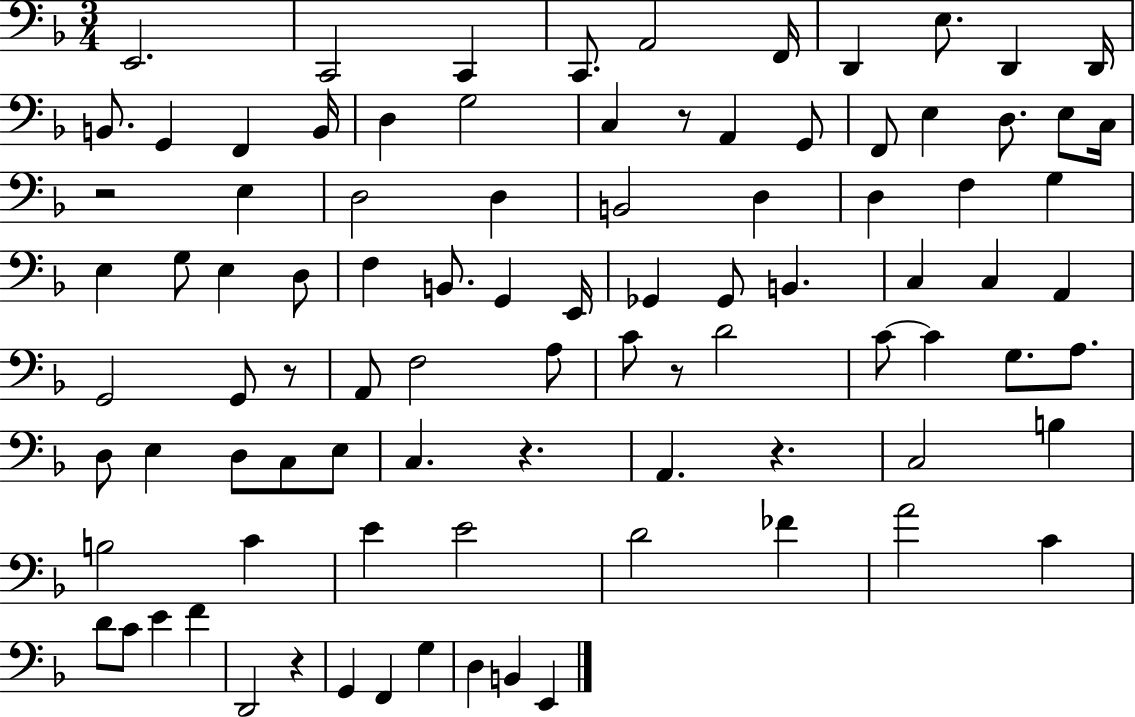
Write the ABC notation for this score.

X:1
T:
M:3/4
L:1/8
K:F clef=bass
E,,6 | C,,4 C,,2 | C,,3/2 A,,4 F,,/2 | D,,2 E,3/2 D,,2 D,,/2 |
=B,,3/2 G,,2 F,,2 =B,,/2 | D,2 G,4 | C,2 z A,,2 G,, | F,, E,2 D,3/2 E, C,/2 |
z4 E,2 | D,4 D,2 | =B,,4 D,2 | D,2 F,2 G,2 |
E,2 G, E,2 D, | F,2 =B,,3/2 G,,2 E,,/2 | _G,,2 _G,, =B,,3 | C,2 C,2 A,,2 |
G,,4 G,, z | A,, F,4 A, | C z D4 | C- C2 G,3/2 A,3/2 |
D, E,2 D, C, E, | C,3 z3 | A,,3 z3 | C,4 =B,2 |
=B,4 C2 | E2 E4 | D4 _F2 | A4 C2 |
D C E2 F2 | D,,4 z2 | G,,2 F,,2 G,2 | D,2 =B,,2 E,,2 |]